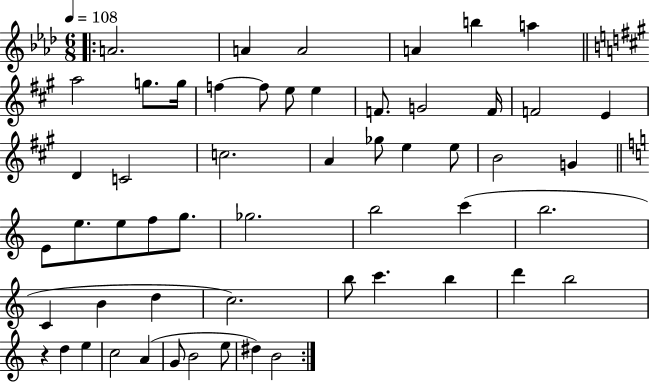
A4/h. A4/q A4/h A4/q B5/q A5/q A5/h G5/e. G5/s F5/q F5/e E5/e E5/q F4/e. G4/h F4/s F4/h E4/q D4/q C4/h C5/h. A4/q Gb5/e E5/q E5/e B4/h G4/q E4/e E5/e. E5/e F5/e G5/e. Gb5/h. B5/h C6/q B5/h. C4/q B4/q D5/q C5/h. B5/e C6/q. B5/q D6/q B5/h R/q D5/q E5/q C5/h A4/q G4/e B4/h E5/e D#5/q B4/h